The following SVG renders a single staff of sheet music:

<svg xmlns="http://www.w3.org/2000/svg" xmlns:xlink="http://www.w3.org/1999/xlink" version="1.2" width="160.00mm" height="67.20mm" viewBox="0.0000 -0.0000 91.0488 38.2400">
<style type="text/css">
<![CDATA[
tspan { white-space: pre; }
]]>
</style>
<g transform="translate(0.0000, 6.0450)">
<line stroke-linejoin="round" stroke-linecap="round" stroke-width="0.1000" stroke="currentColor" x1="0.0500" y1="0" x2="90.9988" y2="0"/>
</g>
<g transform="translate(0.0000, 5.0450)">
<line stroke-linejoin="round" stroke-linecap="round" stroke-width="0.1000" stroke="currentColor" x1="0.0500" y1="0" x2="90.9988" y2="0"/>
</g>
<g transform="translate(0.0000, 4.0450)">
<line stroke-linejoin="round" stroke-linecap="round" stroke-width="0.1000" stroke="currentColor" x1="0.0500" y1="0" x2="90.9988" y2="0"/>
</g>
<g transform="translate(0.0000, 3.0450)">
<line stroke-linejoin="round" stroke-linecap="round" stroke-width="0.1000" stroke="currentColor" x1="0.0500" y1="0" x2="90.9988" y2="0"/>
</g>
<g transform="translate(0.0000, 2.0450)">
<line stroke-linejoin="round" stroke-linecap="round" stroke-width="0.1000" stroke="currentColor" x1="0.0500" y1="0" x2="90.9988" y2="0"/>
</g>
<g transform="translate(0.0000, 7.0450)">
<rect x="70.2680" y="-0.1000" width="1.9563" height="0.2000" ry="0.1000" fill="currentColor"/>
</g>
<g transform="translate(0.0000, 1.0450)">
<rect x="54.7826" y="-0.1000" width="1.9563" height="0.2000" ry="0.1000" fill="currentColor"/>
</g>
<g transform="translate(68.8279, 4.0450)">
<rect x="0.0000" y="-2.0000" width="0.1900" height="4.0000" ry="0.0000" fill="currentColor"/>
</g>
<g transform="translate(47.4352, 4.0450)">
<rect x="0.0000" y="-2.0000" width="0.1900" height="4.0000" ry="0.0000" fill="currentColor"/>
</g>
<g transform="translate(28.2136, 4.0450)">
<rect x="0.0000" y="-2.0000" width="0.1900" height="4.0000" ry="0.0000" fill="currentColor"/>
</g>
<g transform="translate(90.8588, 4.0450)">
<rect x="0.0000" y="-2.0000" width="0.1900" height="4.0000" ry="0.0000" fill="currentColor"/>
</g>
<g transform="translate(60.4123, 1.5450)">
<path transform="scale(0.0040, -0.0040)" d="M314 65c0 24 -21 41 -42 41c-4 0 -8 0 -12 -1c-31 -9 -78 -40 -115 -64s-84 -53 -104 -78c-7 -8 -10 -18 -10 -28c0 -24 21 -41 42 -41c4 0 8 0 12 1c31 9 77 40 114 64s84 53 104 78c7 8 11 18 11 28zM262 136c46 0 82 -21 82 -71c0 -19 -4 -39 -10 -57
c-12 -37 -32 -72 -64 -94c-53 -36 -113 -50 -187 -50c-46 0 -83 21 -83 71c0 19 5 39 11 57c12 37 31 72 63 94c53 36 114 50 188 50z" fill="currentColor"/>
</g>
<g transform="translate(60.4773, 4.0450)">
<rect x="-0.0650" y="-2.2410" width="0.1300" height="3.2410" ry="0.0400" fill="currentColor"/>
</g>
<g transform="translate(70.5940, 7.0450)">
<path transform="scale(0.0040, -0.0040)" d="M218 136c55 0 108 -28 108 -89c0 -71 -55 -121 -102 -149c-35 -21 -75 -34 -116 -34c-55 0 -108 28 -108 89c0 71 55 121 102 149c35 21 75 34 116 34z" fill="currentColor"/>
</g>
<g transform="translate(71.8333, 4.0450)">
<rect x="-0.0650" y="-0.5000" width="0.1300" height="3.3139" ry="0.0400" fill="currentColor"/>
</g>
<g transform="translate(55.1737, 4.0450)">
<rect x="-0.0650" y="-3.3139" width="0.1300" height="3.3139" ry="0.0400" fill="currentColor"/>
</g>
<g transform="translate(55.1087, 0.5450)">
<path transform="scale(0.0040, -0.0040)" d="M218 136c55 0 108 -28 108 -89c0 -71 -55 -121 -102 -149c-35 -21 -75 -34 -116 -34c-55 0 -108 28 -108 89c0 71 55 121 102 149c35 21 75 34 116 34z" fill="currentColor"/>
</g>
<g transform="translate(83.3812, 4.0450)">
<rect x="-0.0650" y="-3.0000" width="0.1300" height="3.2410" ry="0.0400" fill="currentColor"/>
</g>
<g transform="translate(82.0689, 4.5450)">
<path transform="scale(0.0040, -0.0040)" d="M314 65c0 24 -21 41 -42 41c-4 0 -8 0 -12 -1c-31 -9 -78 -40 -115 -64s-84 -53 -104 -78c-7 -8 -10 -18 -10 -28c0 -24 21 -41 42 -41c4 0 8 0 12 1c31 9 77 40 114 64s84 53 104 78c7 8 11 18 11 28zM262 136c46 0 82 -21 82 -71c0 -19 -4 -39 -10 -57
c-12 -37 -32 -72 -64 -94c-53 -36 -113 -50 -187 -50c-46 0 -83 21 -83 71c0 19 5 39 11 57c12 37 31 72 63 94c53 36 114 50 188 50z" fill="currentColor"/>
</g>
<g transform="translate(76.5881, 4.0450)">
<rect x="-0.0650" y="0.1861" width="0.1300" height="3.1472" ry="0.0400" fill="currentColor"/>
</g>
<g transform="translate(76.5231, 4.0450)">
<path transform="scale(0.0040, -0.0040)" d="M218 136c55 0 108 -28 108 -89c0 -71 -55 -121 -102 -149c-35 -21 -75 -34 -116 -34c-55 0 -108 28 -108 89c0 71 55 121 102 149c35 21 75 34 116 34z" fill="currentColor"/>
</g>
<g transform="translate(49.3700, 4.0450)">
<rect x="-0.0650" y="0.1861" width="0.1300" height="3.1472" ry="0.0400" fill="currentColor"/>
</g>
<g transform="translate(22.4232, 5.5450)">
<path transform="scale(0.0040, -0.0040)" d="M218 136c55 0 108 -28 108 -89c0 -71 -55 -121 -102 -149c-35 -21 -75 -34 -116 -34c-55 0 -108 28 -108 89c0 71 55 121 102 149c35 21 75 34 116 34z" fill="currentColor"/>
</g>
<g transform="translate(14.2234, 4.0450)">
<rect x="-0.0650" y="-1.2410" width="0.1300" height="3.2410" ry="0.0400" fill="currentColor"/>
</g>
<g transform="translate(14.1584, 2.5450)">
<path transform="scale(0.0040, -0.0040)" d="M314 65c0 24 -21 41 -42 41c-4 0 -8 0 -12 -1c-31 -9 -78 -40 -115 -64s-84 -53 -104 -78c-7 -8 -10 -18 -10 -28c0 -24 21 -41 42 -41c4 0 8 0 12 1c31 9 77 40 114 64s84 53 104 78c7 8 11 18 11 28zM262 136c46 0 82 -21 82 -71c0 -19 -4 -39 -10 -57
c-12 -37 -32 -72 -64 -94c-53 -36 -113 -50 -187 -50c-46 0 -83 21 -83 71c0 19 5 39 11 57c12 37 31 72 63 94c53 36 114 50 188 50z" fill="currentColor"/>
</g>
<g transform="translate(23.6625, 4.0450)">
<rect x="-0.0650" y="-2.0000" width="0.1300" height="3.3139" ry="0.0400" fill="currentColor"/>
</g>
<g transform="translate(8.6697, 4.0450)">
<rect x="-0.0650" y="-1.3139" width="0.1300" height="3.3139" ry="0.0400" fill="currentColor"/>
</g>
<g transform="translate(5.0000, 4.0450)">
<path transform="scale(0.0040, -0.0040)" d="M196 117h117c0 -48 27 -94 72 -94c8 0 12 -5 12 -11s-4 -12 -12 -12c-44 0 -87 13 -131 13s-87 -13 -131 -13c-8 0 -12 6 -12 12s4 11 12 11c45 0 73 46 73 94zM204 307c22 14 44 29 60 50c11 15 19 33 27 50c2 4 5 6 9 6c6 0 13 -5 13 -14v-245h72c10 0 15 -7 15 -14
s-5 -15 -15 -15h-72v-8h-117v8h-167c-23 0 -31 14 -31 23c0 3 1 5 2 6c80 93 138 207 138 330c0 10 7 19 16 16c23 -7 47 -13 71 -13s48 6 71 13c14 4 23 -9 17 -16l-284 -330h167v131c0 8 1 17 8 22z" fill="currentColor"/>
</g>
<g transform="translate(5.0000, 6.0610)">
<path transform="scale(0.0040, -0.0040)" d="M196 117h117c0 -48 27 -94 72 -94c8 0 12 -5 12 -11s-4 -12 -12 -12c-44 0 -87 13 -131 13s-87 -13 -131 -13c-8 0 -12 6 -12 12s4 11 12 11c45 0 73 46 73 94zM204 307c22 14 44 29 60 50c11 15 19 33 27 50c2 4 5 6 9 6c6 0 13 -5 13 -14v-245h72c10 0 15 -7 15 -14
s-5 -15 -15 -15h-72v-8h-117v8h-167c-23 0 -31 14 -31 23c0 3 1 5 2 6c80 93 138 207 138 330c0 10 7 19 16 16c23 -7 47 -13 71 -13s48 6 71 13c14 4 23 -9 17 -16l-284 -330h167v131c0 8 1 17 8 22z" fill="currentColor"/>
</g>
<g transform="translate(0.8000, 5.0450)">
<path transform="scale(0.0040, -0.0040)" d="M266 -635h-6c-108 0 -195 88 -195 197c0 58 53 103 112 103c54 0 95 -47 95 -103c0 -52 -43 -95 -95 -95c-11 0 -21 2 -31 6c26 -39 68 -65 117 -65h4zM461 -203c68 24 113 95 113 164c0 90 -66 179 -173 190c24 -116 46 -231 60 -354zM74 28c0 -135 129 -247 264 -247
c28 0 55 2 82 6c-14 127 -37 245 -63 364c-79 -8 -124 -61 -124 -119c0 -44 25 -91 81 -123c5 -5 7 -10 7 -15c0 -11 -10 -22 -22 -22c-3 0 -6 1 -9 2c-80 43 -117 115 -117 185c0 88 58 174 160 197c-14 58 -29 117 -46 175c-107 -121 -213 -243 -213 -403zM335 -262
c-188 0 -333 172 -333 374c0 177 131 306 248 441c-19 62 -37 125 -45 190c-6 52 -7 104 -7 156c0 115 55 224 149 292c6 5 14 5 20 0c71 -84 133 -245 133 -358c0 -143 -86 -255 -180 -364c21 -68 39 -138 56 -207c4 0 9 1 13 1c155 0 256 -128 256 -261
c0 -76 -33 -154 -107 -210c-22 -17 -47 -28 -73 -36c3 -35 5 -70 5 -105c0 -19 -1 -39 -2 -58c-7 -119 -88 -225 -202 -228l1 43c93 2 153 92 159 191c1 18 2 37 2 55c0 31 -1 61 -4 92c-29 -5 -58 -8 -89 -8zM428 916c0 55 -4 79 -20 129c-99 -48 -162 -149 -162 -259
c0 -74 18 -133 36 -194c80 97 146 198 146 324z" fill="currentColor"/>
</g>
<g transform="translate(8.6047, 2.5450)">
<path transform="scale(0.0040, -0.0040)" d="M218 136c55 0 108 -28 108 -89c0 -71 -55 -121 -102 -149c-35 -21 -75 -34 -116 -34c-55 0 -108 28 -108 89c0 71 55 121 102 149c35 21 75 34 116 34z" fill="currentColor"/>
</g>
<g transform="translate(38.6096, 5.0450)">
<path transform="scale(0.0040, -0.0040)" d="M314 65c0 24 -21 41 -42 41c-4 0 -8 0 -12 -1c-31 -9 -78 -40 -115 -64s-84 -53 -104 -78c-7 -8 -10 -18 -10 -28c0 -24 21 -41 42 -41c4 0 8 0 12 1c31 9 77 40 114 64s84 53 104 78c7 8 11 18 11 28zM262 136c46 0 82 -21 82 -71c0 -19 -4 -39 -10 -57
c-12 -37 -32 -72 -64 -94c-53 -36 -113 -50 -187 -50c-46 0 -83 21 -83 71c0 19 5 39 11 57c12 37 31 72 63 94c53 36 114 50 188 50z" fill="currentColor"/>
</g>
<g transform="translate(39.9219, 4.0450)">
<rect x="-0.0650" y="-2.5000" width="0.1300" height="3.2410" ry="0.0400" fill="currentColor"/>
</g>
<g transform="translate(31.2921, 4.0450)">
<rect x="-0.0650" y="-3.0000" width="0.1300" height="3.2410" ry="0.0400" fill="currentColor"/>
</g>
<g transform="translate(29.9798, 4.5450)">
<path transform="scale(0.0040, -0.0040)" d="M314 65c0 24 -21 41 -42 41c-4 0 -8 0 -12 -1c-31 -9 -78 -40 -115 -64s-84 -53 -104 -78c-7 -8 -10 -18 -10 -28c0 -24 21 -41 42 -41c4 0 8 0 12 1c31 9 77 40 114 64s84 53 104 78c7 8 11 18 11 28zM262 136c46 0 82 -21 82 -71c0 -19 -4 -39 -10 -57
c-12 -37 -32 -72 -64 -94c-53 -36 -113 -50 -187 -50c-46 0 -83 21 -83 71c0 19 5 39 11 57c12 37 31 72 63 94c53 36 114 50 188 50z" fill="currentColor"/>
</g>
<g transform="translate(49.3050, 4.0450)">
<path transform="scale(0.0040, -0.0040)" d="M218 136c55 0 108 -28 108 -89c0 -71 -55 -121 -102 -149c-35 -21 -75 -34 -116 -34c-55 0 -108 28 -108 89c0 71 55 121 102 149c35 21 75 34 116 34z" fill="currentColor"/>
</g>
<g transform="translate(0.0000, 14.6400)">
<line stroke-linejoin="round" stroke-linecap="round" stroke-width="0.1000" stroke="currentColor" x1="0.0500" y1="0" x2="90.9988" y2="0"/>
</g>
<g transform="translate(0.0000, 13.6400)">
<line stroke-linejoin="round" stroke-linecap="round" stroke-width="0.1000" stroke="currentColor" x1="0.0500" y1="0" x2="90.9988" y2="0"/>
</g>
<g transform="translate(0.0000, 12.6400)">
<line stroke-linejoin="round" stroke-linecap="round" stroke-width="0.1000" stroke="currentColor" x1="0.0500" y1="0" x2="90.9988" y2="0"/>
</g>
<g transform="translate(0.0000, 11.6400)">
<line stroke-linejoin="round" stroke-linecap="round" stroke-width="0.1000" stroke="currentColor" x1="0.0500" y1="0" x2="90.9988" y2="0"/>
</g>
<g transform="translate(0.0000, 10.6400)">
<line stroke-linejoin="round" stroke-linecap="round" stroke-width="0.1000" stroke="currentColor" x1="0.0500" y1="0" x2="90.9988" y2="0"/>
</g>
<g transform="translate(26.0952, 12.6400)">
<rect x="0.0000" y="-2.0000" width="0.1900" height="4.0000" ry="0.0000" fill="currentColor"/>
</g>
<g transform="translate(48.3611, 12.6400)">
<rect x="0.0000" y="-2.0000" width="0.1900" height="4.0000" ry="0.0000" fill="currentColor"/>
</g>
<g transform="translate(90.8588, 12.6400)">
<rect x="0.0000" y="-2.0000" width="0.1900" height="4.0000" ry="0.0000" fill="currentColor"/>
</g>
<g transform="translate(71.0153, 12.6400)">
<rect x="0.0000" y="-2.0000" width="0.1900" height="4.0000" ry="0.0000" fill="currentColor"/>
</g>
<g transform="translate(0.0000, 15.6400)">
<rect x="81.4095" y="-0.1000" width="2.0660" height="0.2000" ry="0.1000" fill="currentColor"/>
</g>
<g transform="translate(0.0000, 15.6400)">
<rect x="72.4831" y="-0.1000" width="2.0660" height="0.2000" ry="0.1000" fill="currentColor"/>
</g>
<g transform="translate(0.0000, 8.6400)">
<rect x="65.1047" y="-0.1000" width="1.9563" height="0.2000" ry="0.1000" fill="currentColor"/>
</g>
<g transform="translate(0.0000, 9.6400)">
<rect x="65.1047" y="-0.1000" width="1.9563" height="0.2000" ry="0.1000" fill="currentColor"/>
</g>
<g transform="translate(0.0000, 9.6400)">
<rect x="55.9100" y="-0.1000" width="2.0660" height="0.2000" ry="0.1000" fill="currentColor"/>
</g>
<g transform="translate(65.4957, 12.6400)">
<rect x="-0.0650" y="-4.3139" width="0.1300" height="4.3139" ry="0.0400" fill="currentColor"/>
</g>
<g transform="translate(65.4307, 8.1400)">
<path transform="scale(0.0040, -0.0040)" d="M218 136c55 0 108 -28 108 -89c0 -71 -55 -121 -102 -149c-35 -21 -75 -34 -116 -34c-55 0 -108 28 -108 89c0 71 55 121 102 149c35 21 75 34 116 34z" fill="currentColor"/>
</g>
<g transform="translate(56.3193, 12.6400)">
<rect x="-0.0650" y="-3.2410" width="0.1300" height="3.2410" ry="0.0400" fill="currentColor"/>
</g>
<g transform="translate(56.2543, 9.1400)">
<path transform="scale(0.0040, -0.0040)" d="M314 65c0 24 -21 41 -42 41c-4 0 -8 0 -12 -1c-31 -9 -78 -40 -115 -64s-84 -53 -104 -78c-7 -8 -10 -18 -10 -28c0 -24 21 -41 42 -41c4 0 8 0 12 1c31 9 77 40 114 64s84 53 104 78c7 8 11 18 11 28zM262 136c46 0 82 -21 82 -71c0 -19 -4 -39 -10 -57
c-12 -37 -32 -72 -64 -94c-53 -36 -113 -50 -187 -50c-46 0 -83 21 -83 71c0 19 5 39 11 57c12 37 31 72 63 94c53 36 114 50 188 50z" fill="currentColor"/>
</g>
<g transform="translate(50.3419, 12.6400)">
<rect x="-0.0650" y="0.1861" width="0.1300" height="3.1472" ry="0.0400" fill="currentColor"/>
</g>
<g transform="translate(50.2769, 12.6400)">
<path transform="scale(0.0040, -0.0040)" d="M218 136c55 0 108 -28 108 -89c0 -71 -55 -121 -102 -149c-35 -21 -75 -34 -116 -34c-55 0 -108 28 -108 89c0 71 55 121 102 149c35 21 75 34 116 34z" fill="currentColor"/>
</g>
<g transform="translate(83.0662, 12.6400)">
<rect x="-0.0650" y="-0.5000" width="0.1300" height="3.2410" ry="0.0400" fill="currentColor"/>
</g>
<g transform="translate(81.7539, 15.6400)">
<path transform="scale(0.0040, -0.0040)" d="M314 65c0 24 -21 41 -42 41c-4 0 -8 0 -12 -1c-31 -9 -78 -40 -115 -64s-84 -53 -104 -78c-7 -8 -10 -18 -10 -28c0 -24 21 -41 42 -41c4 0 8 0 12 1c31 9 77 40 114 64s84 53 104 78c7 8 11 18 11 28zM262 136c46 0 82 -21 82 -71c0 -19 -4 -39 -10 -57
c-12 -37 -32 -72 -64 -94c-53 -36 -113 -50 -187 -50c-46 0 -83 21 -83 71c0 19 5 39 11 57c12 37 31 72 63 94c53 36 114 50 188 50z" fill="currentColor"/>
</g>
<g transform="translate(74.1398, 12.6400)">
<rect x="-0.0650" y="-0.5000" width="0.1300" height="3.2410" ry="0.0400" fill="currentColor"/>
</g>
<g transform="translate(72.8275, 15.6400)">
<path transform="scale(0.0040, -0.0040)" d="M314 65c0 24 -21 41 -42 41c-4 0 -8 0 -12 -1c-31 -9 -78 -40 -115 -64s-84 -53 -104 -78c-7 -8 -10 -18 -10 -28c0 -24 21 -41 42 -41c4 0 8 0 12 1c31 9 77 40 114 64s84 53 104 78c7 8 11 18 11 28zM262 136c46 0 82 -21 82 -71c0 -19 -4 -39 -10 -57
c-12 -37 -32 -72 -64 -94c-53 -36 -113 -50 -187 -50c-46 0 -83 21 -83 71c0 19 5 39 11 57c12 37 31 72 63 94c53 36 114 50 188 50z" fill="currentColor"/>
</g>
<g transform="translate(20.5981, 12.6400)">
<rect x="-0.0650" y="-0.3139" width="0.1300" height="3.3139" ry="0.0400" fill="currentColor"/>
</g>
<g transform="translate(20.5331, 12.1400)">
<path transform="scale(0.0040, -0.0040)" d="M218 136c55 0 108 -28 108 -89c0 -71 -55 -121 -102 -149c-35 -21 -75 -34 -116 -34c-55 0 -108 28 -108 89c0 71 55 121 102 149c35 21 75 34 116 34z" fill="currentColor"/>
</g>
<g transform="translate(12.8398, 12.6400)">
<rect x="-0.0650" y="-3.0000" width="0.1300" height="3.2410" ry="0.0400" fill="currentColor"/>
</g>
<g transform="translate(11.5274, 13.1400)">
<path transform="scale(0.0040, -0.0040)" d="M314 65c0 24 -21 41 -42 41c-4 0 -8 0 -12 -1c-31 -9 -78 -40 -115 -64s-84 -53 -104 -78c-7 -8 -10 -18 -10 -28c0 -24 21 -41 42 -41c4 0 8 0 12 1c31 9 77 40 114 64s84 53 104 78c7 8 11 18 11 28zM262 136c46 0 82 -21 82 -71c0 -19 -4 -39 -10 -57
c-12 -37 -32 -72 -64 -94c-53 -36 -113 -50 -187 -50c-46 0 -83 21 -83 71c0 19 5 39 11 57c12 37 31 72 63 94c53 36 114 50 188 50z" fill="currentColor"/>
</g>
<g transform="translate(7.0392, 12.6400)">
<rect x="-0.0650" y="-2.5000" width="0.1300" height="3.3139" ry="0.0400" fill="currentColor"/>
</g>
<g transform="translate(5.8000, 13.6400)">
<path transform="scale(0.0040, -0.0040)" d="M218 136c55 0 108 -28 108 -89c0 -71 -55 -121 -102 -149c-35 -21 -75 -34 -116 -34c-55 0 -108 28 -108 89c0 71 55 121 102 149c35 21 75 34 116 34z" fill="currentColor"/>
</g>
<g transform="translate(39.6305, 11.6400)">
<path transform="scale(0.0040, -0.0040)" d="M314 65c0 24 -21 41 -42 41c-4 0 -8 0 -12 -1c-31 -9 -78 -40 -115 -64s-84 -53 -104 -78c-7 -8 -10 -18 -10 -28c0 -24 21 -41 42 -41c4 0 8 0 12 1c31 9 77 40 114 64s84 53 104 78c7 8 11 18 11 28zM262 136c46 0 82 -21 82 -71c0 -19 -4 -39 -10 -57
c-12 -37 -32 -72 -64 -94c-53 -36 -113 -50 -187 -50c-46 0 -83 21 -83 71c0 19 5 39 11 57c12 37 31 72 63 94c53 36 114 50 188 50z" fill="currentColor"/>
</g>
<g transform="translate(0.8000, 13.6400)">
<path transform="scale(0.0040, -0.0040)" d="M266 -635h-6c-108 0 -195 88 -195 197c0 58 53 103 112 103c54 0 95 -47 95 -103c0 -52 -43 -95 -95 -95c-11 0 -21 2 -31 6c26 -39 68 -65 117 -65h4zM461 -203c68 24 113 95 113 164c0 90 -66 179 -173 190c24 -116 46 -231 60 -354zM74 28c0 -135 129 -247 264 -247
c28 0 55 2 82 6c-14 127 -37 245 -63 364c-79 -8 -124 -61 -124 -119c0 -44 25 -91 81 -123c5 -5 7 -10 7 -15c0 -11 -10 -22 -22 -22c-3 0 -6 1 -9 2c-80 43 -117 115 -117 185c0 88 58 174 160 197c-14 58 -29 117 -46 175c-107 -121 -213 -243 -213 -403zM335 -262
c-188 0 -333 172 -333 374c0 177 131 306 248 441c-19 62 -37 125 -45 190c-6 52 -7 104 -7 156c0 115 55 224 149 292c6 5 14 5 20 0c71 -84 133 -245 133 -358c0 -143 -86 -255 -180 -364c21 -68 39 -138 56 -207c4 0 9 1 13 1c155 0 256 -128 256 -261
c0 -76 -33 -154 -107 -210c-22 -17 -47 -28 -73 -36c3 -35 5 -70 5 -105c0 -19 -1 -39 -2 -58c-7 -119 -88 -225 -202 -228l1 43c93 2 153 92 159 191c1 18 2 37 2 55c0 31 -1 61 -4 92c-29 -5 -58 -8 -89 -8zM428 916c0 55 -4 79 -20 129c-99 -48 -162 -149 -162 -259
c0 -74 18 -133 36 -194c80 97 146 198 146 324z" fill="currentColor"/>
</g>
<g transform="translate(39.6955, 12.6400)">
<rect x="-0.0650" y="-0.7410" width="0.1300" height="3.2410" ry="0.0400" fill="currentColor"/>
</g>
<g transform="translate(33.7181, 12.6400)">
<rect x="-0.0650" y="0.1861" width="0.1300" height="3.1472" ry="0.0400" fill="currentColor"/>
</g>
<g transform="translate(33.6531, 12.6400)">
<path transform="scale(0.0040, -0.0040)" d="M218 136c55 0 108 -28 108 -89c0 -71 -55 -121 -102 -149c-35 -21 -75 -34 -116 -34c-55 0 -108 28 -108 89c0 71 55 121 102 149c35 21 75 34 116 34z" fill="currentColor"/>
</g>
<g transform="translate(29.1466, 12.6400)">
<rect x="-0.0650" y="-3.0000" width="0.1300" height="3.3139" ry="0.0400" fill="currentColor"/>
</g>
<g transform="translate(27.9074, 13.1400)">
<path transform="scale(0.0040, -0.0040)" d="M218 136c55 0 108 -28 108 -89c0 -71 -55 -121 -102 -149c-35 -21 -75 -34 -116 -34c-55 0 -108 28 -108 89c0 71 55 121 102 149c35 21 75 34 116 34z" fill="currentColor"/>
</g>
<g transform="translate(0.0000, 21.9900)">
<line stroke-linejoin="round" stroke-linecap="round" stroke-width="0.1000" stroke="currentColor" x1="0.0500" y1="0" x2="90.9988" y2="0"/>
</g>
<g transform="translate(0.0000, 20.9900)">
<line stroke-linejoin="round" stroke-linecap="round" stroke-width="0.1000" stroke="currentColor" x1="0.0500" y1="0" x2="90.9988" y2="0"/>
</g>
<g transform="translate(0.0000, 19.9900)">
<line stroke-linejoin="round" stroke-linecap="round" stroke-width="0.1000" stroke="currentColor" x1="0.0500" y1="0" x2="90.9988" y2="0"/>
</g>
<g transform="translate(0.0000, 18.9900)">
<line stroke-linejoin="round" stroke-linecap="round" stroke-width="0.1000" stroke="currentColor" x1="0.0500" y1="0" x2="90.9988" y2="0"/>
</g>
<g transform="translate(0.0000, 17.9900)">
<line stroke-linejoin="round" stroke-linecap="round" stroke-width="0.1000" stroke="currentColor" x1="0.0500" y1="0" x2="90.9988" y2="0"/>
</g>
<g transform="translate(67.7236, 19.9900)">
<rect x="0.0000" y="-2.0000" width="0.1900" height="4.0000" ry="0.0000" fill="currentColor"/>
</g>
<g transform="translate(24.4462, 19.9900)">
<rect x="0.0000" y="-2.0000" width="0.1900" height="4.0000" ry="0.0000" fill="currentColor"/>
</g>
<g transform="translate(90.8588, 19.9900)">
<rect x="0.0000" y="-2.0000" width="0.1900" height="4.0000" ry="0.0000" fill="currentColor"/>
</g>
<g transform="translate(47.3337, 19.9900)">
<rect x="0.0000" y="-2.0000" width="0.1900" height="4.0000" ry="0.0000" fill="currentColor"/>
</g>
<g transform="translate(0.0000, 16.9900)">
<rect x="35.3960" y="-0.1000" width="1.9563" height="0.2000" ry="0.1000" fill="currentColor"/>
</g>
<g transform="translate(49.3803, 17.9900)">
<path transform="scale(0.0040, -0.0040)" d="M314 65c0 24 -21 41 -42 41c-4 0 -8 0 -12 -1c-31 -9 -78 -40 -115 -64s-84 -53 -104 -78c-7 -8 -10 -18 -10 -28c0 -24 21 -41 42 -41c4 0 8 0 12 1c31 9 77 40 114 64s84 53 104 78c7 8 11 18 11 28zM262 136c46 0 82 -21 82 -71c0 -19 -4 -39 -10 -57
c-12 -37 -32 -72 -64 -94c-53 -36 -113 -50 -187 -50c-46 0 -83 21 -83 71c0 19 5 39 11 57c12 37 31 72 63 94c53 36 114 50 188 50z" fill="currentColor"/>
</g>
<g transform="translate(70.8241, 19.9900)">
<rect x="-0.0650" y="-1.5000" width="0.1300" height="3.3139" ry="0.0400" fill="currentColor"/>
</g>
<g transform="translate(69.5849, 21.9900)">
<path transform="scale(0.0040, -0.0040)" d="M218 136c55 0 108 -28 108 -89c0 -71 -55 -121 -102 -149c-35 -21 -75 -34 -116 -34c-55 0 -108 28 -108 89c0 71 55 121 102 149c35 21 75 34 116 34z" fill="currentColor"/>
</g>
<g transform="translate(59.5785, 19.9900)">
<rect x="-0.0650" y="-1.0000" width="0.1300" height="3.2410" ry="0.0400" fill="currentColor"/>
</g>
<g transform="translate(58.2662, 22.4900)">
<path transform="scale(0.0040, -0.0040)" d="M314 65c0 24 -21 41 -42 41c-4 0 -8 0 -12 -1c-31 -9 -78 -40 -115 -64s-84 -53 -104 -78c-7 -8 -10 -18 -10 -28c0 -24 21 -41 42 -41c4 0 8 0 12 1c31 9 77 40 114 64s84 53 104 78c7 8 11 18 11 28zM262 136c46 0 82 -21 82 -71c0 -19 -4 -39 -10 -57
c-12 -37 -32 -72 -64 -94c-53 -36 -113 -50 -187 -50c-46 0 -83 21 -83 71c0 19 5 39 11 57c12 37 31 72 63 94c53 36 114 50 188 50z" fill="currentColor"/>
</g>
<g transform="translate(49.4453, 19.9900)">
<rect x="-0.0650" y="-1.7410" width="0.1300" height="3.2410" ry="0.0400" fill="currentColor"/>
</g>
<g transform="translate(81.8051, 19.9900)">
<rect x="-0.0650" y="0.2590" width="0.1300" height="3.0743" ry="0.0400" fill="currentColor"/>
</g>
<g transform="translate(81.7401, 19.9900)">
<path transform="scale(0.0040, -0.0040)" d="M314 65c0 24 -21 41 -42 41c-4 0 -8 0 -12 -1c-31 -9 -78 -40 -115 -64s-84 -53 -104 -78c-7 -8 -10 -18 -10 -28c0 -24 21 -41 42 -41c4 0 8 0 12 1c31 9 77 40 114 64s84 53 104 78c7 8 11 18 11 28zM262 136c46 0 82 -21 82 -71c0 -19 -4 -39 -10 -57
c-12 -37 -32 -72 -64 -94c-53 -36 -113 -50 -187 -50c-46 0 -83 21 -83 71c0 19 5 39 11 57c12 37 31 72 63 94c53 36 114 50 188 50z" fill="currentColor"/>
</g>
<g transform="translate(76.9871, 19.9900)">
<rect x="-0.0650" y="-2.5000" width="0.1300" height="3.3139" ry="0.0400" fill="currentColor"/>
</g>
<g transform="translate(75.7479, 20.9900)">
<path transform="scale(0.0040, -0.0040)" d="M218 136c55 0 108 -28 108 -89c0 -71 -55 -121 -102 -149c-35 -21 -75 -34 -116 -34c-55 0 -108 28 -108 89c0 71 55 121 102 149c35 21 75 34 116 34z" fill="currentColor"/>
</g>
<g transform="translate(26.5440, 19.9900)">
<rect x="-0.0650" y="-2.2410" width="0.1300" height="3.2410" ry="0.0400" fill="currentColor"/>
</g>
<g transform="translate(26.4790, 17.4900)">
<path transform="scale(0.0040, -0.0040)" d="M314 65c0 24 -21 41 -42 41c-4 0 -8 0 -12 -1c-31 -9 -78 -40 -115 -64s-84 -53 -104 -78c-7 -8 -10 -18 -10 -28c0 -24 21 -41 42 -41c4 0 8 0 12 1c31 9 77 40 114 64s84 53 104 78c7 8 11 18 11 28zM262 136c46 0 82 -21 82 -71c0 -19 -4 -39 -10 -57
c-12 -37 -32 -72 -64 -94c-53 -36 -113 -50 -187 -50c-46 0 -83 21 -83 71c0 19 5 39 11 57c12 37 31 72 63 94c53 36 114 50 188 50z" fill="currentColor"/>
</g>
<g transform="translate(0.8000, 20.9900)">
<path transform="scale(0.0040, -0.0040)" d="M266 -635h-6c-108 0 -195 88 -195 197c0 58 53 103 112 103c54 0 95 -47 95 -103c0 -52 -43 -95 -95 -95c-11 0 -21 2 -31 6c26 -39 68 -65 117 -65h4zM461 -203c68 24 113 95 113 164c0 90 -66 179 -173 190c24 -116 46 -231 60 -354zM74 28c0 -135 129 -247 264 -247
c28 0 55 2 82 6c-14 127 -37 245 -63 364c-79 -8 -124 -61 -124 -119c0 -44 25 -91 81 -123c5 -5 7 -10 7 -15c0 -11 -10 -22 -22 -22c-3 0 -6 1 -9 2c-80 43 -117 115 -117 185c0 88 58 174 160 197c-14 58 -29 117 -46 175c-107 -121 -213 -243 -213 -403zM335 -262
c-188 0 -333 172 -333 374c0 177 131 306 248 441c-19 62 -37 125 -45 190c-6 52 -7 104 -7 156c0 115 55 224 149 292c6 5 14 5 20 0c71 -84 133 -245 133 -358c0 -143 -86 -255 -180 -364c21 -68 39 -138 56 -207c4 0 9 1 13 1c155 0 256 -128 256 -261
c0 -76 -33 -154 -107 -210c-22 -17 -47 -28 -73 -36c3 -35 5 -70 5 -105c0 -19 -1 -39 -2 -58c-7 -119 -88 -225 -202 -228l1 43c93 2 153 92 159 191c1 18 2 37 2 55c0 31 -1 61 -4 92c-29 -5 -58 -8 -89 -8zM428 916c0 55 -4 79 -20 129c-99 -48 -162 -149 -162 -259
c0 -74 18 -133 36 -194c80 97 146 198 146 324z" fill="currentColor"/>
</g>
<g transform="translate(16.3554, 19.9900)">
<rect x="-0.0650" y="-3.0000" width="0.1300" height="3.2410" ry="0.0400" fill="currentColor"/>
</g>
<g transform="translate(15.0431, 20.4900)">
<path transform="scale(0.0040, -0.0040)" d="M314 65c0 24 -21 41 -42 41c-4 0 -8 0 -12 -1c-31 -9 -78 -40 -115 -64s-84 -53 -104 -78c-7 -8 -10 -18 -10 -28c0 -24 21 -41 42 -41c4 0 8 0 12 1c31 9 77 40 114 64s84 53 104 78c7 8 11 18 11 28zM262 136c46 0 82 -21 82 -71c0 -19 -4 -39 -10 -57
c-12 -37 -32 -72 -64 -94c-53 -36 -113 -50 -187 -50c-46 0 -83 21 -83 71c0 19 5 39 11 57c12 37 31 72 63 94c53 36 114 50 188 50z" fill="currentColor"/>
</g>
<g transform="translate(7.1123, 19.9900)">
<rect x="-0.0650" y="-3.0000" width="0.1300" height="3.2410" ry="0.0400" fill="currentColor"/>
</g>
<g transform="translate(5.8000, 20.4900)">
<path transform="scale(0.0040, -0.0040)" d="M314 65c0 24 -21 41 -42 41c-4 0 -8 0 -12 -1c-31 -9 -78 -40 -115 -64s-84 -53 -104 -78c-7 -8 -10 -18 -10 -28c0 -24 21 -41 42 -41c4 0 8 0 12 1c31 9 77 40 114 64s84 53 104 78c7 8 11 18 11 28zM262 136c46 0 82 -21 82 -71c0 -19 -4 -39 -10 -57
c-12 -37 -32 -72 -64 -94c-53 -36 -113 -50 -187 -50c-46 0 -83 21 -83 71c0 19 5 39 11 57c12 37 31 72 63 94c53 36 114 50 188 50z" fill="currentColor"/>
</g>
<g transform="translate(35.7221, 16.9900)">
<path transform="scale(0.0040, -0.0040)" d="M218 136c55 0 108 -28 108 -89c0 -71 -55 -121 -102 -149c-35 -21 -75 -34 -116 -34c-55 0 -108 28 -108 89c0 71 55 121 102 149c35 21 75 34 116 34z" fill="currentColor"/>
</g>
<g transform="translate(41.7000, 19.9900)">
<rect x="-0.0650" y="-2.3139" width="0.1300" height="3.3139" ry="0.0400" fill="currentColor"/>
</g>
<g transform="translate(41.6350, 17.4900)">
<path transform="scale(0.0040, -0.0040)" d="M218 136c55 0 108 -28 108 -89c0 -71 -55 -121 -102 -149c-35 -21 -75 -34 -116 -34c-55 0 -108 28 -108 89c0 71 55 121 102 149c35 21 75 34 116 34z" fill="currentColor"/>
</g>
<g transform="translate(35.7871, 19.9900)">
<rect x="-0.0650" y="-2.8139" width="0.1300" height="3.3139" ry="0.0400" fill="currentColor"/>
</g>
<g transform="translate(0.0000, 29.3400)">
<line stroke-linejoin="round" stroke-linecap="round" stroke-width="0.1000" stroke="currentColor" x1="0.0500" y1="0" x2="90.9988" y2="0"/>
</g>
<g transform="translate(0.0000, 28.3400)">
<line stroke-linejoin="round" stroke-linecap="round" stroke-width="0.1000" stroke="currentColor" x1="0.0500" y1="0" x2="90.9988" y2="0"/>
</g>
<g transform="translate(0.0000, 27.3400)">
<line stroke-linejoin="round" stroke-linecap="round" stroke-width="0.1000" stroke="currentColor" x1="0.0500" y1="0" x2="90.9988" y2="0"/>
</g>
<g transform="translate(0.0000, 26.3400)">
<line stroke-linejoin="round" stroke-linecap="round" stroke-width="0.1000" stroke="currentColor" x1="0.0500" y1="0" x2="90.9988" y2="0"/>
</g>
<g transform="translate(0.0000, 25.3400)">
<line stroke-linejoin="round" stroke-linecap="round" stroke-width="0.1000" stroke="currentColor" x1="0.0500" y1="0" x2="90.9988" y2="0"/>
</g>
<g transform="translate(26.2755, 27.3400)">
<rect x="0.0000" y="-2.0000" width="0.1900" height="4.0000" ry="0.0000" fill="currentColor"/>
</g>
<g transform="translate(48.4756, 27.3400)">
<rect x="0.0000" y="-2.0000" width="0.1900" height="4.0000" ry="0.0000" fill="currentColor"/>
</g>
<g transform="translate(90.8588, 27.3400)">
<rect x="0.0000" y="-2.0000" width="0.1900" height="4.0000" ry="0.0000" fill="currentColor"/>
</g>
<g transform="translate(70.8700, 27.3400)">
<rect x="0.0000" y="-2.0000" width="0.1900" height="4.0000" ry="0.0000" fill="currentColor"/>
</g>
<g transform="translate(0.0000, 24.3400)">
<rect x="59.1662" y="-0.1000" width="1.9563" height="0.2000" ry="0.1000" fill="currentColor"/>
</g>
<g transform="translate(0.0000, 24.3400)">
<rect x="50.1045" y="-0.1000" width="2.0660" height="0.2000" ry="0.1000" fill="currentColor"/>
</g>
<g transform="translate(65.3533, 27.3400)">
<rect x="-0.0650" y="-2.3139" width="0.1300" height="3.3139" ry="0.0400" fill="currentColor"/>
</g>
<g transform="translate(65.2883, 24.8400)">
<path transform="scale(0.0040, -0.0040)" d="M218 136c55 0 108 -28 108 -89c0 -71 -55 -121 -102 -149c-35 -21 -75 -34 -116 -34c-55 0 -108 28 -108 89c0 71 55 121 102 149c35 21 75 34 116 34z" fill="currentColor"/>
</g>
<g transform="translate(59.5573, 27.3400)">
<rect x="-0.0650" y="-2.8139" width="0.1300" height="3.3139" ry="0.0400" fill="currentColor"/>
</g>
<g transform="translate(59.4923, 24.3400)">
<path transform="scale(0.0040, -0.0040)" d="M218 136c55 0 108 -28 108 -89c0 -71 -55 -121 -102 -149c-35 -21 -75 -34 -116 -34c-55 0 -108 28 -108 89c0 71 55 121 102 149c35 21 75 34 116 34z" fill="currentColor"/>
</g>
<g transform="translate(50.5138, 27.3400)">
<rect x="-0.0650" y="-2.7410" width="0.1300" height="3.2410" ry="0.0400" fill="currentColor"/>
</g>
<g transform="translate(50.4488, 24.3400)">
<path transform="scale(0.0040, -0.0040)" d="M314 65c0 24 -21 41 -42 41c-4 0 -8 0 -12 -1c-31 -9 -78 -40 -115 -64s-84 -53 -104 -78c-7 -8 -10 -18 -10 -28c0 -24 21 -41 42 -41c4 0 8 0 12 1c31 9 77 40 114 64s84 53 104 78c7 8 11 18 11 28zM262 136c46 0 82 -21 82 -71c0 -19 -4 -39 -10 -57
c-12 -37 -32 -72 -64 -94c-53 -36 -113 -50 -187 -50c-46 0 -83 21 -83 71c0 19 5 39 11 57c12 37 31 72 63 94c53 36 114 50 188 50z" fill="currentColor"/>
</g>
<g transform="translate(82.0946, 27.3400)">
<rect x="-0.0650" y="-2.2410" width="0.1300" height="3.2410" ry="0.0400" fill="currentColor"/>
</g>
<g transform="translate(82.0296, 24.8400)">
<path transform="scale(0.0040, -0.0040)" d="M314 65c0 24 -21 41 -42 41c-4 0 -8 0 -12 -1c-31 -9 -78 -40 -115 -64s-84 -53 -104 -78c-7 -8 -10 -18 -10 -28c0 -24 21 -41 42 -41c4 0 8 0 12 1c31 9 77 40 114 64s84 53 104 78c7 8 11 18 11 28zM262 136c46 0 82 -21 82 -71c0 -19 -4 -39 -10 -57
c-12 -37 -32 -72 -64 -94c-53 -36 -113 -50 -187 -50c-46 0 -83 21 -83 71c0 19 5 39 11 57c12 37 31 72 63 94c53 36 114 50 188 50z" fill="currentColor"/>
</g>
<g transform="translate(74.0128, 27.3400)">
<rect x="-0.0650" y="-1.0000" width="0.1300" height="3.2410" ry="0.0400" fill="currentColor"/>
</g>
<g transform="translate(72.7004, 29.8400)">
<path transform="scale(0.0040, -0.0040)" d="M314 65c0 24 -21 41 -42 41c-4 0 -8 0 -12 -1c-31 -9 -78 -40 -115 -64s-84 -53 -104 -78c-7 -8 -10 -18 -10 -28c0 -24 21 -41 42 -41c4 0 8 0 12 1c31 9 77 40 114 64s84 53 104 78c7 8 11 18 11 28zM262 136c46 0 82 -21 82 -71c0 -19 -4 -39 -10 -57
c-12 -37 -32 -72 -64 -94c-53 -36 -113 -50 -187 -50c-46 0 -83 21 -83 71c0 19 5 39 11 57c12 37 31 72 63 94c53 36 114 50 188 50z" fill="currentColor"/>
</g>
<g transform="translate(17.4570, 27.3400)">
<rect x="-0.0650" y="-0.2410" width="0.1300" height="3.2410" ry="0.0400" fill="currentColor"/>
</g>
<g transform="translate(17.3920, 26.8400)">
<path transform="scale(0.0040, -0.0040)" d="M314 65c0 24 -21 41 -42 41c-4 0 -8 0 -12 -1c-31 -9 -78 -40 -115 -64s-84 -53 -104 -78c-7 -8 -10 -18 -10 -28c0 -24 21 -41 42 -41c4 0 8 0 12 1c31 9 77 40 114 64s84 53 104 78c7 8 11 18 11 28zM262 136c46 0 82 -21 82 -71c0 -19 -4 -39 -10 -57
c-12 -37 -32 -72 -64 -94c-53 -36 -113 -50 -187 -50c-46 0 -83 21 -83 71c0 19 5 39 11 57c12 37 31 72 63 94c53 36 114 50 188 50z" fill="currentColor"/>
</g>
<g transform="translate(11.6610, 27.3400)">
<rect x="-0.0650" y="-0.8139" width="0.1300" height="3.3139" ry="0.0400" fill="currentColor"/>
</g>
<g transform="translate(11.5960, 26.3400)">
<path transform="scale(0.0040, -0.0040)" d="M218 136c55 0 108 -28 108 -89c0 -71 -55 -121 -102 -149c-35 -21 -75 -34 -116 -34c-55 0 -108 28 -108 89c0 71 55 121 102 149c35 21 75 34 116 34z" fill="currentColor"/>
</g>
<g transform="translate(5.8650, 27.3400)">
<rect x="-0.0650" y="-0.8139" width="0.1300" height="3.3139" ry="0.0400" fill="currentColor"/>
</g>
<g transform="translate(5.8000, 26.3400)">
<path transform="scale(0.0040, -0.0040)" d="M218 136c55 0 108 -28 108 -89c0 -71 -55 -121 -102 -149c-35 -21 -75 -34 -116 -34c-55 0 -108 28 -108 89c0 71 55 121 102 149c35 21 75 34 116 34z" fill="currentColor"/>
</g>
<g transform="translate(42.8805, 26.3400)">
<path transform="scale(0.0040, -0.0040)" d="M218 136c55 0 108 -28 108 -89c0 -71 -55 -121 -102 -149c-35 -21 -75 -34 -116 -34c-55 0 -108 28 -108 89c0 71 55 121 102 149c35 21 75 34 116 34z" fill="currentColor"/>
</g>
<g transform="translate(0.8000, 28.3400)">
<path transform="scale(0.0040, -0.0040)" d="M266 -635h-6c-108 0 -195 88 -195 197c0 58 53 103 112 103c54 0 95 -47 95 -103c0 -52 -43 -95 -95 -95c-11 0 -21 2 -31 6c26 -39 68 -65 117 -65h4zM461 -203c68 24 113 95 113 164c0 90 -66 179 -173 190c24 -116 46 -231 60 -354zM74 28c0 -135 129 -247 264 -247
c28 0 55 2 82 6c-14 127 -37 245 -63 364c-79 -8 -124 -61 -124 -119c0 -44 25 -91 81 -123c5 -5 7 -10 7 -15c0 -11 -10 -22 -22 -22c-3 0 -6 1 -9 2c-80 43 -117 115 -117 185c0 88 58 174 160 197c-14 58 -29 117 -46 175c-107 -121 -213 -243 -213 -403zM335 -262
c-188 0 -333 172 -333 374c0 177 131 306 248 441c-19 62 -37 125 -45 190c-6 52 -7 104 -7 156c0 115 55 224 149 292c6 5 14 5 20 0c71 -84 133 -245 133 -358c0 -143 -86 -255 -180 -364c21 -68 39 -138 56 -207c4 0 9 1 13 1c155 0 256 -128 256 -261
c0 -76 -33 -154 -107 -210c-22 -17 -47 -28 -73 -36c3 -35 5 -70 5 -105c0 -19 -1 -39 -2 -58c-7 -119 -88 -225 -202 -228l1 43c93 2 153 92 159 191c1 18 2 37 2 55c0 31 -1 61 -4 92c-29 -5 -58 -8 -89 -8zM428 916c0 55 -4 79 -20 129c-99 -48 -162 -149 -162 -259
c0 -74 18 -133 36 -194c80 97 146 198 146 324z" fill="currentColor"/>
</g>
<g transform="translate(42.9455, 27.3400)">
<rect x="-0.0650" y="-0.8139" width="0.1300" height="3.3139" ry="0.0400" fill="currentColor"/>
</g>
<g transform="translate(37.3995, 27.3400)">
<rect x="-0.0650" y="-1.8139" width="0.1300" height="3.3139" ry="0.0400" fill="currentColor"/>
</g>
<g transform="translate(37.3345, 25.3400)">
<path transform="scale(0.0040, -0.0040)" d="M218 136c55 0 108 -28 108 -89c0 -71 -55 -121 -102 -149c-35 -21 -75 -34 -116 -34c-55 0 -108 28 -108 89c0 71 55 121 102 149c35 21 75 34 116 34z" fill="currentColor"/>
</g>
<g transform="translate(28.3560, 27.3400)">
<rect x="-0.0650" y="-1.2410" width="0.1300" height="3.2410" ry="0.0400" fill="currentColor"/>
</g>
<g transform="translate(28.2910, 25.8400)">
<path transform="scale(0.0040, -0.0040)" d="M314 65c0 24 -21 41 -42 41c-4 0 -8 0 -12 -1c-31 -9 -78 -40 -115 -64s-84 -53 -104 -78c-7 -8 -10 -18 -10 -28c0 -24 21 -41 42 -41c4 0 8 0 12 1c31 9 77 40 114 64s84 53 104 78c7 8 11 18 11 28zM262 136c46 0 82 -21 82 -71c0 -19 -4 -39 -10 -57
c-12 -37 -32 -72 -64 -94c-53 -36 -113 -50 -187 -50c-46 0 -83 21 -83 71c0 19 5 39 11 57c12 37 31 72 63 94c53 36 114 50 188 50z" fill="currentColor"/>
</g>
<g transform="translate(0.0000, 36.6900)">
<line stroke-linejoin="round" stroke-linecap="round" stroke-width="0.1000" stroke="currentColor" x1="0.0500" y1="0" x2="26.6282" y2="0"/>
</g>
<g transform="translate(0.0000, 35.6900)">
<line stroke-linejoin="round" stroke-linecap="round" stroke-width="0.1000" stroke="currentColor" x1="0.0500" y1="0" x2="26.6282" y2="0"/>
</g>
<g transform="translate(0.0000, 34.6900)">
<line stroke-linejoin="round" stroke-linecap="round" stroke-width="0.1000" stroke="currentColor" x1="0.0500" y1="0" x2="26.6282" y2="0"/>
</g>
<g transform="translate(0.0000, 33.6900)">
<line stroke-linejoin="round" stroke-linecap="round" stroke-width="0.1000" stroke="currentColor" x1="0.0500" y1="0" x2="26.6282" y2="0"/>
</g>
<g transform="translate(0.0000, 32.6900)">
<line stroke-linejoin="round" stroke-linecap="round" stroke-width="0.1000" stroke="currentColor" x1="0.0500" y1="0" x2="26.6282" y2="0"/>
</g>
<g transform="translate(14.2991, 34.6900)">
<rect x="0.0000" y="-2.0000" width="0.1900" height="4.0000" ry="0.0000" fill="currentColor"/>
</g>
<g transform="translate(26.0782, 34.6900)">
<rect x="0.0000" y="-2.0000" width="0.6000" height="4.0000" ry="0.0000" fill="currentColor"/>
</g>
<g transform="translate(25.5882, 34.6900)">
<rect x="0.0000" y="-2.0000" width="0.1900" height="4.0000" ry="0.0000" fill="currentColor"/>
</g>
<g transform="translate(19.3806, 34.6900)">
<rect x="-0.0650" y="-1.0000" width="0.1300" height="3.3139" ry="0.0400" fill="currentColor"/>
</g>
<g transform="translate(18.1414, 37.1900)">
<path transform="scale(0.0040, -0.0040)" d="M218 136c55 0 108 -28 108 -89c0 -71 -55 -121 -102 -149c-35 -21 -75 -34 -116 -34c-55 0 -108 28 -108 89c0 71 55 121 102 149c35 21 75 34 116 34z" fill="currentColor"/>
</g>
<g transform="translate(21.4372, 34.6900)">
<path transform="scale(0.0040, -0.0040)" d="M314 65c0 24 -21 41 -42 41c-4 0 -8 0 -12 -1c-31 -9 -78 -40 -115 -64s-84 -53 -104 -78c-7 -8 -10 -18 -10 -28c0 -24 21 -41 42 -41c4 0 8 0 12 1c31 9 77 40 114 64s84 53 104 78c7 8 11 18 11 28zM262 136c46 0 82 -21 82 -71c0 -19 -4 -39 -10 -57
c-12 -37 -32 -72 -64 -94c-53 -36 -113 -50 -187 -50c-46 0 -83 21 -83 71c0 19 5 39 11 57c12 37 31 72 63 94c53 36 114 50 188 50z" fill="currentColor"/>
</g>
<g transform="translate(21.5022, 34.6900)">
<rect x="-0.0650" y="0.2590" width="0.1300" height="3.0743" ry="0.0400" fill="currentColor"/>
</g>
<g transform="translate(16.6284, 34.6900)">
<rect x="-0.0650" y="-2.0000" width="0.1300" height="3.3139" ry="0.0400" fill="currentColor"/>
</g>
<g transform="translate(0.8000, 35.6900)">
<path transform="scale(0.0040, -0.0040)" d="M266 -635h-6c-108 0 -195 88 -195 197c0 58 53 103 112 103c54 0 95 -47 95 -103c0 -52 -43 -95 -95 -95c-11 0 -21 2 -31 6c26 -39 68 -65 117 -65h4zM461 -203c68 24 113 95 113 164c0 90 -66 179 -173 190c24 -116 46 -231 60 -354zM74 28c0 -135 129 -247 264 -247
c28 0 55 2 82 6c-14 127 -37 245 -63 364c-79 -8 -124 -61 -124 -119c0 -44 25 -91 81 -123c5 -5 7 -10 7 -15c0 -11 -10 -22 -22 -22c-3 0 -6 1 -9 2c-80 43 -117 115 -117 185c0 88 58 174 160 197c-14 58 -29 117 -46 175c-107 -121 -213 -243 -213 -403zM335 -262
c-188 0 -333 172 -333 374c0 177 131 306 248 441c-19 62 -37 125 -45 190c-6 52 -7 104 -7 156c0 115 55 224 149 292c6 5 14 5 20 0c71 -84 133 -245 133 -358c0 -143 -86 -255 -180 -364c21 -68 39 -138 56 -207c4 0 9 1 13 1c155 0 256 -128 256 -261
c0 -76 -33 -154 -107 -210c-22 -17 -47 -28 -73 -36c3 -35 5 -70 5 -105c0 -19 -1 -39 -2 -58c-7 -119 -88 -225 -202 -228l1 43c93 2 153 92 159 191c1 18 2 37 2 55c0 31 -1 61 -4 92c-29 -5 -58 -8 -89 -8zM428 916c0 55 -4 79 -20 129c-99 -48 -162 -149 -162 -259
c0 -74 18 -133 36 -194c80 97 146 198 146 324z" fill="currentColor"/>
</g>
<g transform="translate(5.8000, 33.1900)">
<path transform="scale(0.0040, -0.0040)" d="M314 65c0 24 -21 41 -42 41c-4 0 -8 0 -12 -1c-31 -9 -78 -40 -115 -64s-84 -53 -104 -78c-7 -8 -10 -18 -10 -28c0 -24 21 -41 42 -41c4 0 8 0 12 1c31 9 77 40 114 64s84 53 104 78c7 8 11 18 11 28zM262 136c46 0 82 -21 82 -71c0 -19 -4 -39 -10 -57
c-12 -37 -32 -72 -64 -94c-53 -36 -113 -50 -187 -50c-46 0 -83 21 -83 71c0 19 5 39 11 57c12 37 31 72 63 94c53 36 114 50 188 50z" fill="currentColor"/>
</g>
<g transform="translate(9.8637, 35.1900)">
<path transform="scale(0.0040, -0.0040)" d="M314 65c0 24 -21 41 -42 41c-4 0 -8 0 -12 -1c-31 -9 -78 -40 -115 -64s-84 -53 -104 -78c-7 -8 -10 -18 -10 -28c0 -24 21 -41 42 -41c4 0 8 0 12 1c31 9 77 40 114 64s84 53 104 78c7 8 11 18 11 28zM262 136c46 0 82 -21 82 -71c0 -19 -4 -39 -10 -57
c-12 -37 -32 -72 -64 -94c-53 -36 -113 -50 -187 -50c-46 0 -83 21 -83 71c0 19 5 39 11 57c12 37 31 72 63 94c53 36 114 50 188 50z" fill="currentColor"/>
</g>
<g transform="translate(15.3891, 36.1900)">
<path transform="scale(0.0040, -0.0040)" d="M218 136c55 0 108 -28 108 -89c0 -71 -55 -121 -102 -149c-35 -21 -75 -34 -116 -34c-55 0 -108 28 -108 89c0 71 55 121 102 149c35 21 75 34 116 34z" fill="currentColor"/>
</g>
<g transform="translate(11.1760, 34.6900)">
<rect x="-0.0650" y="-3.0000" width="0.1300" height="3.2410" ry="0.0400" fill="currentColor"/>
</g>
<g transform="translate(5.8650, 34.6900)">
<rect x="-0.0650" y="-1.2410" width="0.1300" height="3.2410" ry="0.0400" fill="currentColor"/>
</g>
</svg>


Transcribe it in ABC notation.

X:1
T:
M:4/4
L:1/8
K:C
e2 e4 F2 | A4 G4 | B2 b2 g4 | C2 B2 A4 |
G2 A4 c2 | A2 B2 d4 | B2 b4 d'2 | C4 C4 |
A4 A4 | g4 a2 g2 | f4 D4 | E2 G2 B4 |
d2 d2 c4 | e4 f2 d2 | a4 a2 g2 | D4 g4 |
e4 A4 | F2 D2 B4 |]